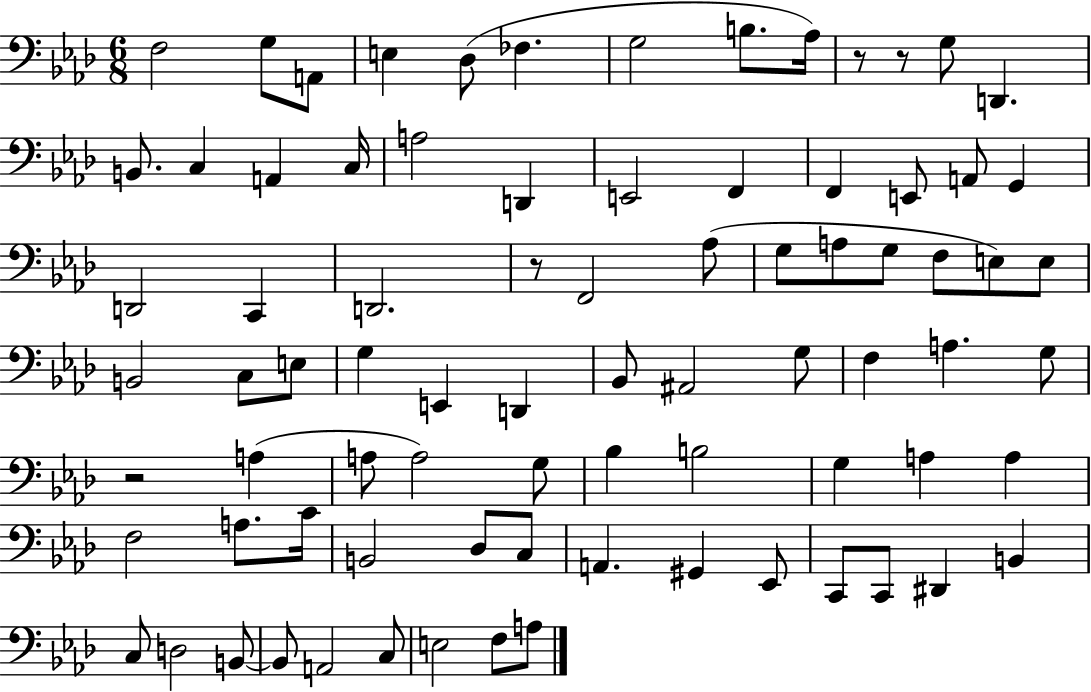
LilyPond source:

{
  \clef bass
  \numericTimeSignature
  \time 6/8
  \key aes \major
  f2 g8 a,8 | e4 des8( fes4. | g2 b8. aes16) | r8 r8 g8 d,4. | \break b,8. c4 a,4 c16 | a2 d,4 | e,2 f,4 | f,4 e,8 a,8 g,4 | \break d,2 c,4 | d,2. | r8 f,2 aes8( | g8 a8 g8 f8 e8) e8 | \break b,2 c8 e8 | g4 e,4 d,4 | bes,8 ais,2 g8 | f4 a4. g8 | \break r2 a4( | a8 a2) g8 | bes4 b2 | g4 a4 a4 | \break f2 a8. c'16 | b,2 des8 c8 | a,4. gis,4 ees,8 | c,8 c,8 dis,4 b,4 | \break c8 d2 b,8~ | b,8 a,2 c8 | e2 f8 a8 | \bar "|."
}